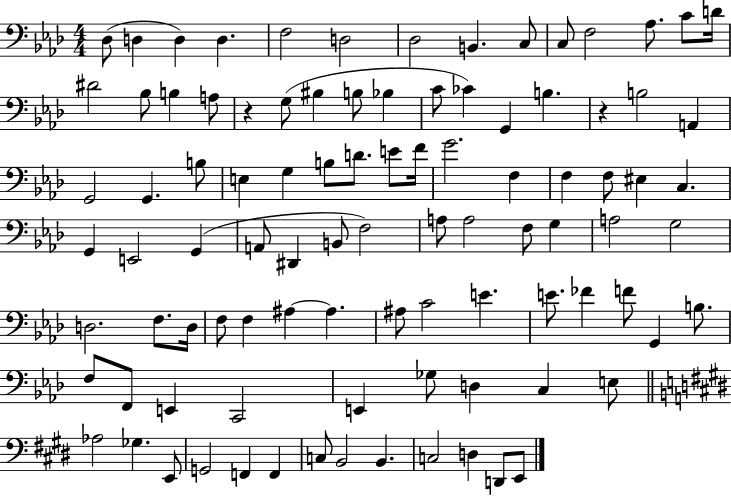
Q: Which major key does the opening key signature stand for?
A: Ab major